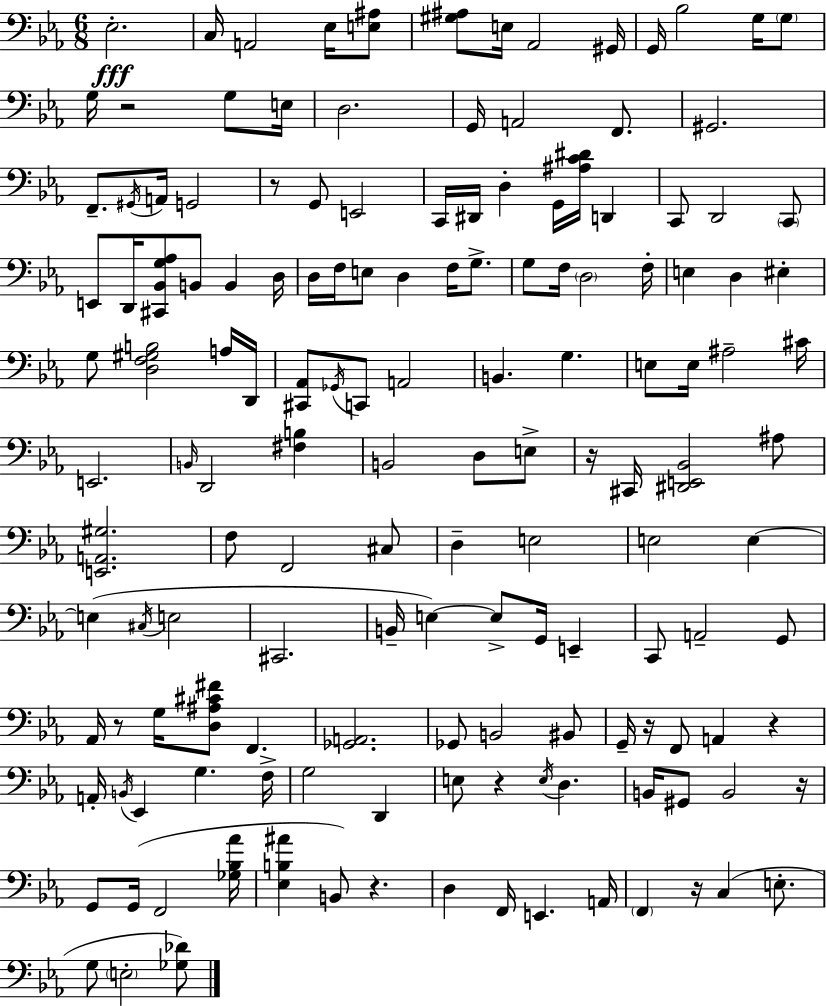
Eb3/h. C3/s A2/h Eb3/s [E3,A#3]/e [G#3,A#3]/e E3/s Ab2/h G#2/s G2/s Bb3/h G3/s G3/e G3/s R/h G3/e E3/s D3/h. G2/s A2/h F2/e. G#2/h. F2/e. {G#2/s} A2/s G2/h R/e G2/e E2/h C2/s D#2/s D3/q G2/s [A#3,C4,D#4]/s D2/q C2/e D2/h C2/e E2/e D2/s [C#2,Bb2,G3,Ab3]/e B2/e B2/q D3/s D3/s F3/s E3/e D3/q F3/s G3/e. G3/e F3/s D3/h F3/s E3/q D3/q E#3/q G3/e [D3,F3,G#3,B3]/h A3/s D2/s [C#2,Ab2]/e {Gb2/s} C2/e A2/h B2/q. G3/q. E3/e E3/s A#3/h C#4/s E2/h. {B2/s} D2/h [F#3,B3]/q B2/h D3/e E3/e R/s C#2/s [D#2,E2,Bb2]/h A#3/e [E2,A2,G#3]/h. F3/e F2/h C#3/e D3/q E3/h E3/h E3/q E3/q {C#3/s} E3/h C#2/h. B2/s E3/q E3/e G2/s E2/q C2/e A2/h G2/e Ab2/s R/e G3/s [D3,A#3,C#4,F#4]/e F2/q. [Gb2,A2]/h. Gb2/e B2/h B#2/e G2/s R/s F2/e A2/q R/q A2/s {B2/s} Eb2/q G3/q. F3/s G3/h D2/q E3/e R/q {E3/s} D3/q. B2/s G#2/e B2/h R/s G2/e G2/s F2/h [Gb3,Bb3,Ab4]/s [Eb3,B3,A#4]/q B2/e R/q. D3/q F2/s E2/q. A2/s F2/q R/s C3/q E3/e. G3/e E3/h [Gb3,Db4]/e